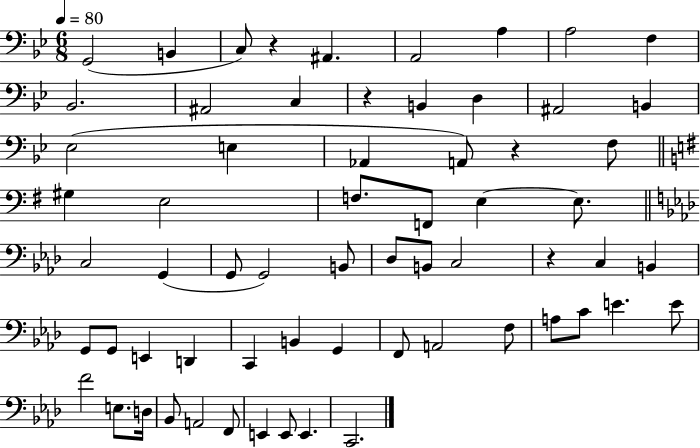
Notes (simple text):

G2/h B2/q C3/e R/q A#2/q. A2/h A3/q A3/h F3/q Bb2/h. A#2/h C3/q R/q B2/q D3/q A#2/h B2/q Eb3/h E3/q Ab2/q A2/e R/q F3/e G#3/q E3/h F3/e. F2/e E3/q E3/e. C3/h G2/q G2/e G2/h B2/e Db3/e B2/e C3/h R/q C3/q B2/q G2/e G2/e E2/q D2/q C2/q B2/q G2/q F2/e A2/h F3/e A3/e C4/e E4/q. E4/e F4/h E3/e. D3/s Bb2/e A2/h F2/e E2/q E2/e E2/q. C2/h.